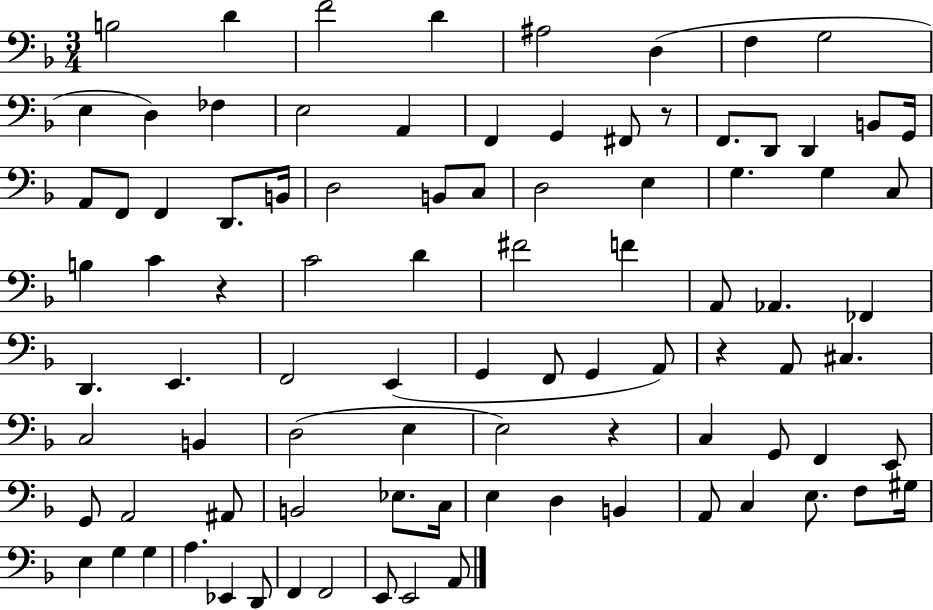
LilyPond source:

{
  \clef bass
  \numericTimeSignature
  \time 3/4
  \key f \major
  b2 d'4 | f'2 d'4 | ais2 d4( | f4 g2 | \break e4 d4) fes4 | e2 a,4 | f,4 g,4 fis,8 r8 | f,8. d,8 d,4 b,8 g,16 | \break a,8 f,8 f,4 d,8. b,16 | d2 b,8 c8 | d2 e4 | g4. g4 c8 | \break b4 c'4 r4 | c'2 d'4 | fis'2 f'4 | a,8 aes,4. fes,4 | \break d,4. e,4. | f,2 e,4( | g,4 f,8 g,4 a,8) | r4 a,8 cis4. | \break c2 b,4 | d2( e4 | e2) r4 | c4 g,8 f,4 e,8 | \break g,8 a,2 ais,8 | b,2 ees8. c16 | e4 d4 b,4 | a,8 c4 e8. f8 gis16 | \break e4 g4 g4 | a4. ees,4 d,8 | f,4 f,2 | e,8 e,2 a,8 | \break \bar "|."
}